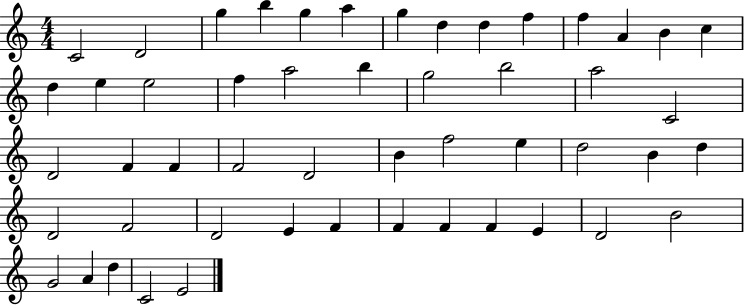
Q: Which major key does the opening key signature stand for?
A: C major